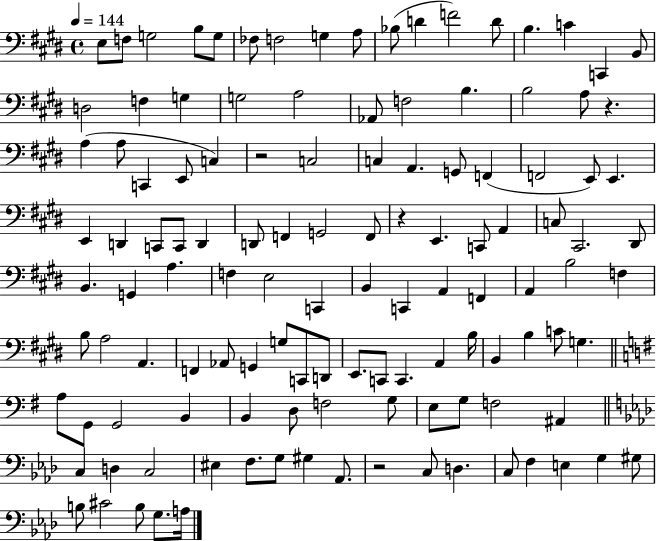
E3/e F3/e G3/h B3/e G3/e Fb3/e F3/h G3/q A3/e Bb3/e D4/q F4/h D4/e B3/q. C4/q C2/q B2/e D3/h F3/q G3/q G3/h A3/h Ab2/e F3/h B3/q. B3/h A3/e R/q. A3/q A3/e C2/q E2/e C3/q R/h C3/h C3/q A2/q. G2/e F2/q F2/h E2/e E2/q. E2/q D2/q C2/e C2/e D2/q D2/e F2/q G2/h F2/e R/q E2/q. C2/e A2/q C3/e C#2/h. D#2/e B2/q. G2/q A3/q. F3/q E3/h C2/q B2/q C2/q A2/q F2/q A2/q B3/h F3/q B3/e A3/h A2/q. F2/q Ab2/e G2/q G3/e C2/e D2/e E2/e. C2/e C2/q. A2/q B3/s B2/q B3/q C4/e G3/q. A3/e G2/e G2/h B2/q B2/q D3/e F3/h G3/e E3/e G3/e F3/h A#2/q C3/q D3/q C3/h E#3/q F3/e. G3/e G#3/q Ab2/e. R/h C3/e D3/q. C3/e F3/q E3/q G3/q G#3/e B3/e C#4/h B3/e G3/e. A3/s